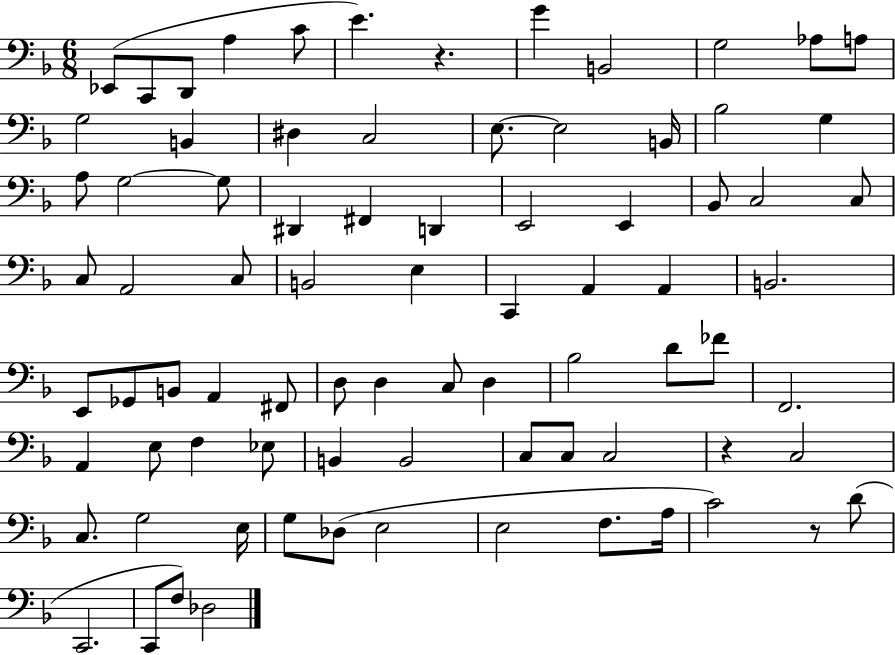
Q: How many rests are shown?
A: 3